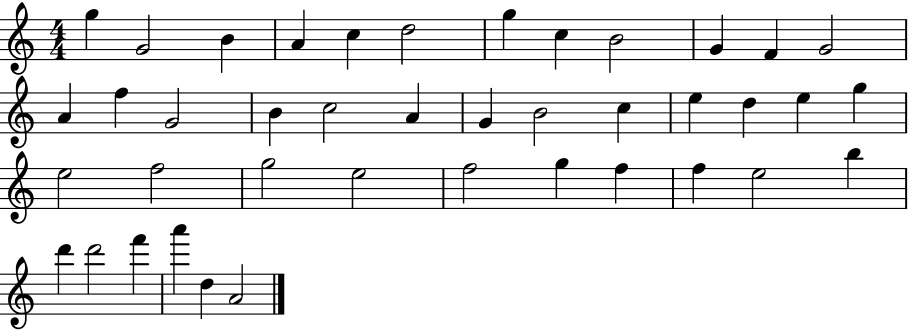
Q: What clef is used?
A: treble